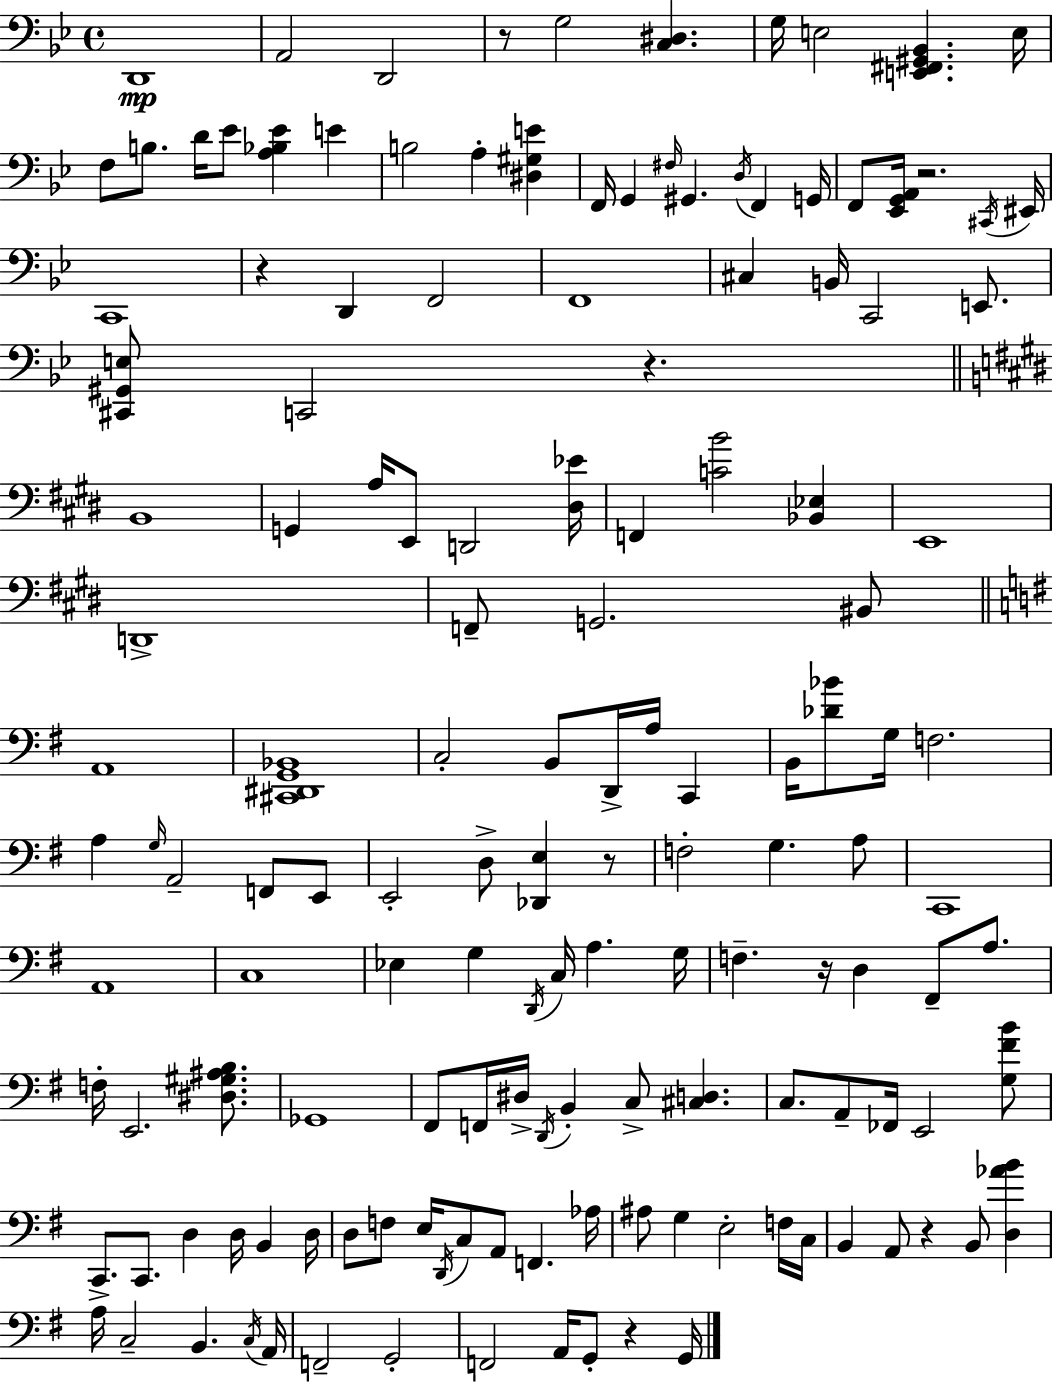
D2/w A2/h D2/h R/e G3/h [C3,D#3]/q. G3/s E3/h [E2,F#2,G#2,Bb2]/q. E3/s F3/e B3/e. D4/s Eb4/e [A3,Bb3,Eb4]/q E4/q B3/h A3/q [D#3,G#3,E4]/q F2/s G2/q {F#3/s} G#2/q. {D3/s} F2/q G2/s F2/e [Eb2,G2,A2]/s R/h. {C#2/s} E#2/s C2/w R/q D2/q F2/h F2/w C#3/q B2/s C2/h E2/e. [C#2,G#2,E3]/e C2/h R/q. B2/w G2/q A3/s E2/e D2/h [D#3,Eb4]/s F2/q [C4,B4]/h [Bb2,Eb3]/q E2/w D2/w F2/e G2/h. B#2/e A2/w [C#2,D#2,G2,Bb2]/w C3/h B2/e D2/s A3/s C2/q B2/s [Db4,Bb4]/e G3/s F3/h. A3/q {G3/s} A2/h F2/e E2/e E2/h D3/e [Db2,E3]/q R/e F3/h G3/q. A3/e C2/w A2/w C3/w Eb3/q G3/q {D2/s} C3/s A3/q. G3/s F3/q. R/s D3/q F#2/e A3/e. F3/s E2/h. [D#3,G#3,A#3,B3]/e. Gb2/w F#2/e F2/s D#3/s {D2/s} B2/q C3/e [C#3,D3]/q. C3/e. A2/e Fb2/s E2/h [G3,F#4,B4]/e C2/e. C2/e. D3/q D3/s B2/q D3/s D3/e F3/e E3/s {D2/s} C3/e A2/e F2/q. Ab3/s A#3/e G3/q E3/h F3/s C3/s B2/q A2/e R/q B2/e [D3,Ab4,B4]/q A3/s C3/h B2/q. {C3/s} A2/s F2/h G2/h F2/h A2/s G2/e R/q G2/s